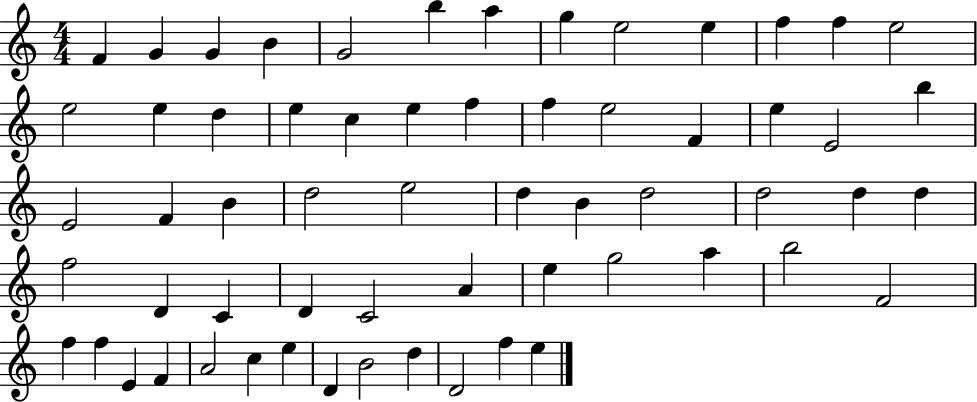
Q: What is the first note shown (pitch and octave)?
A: F4